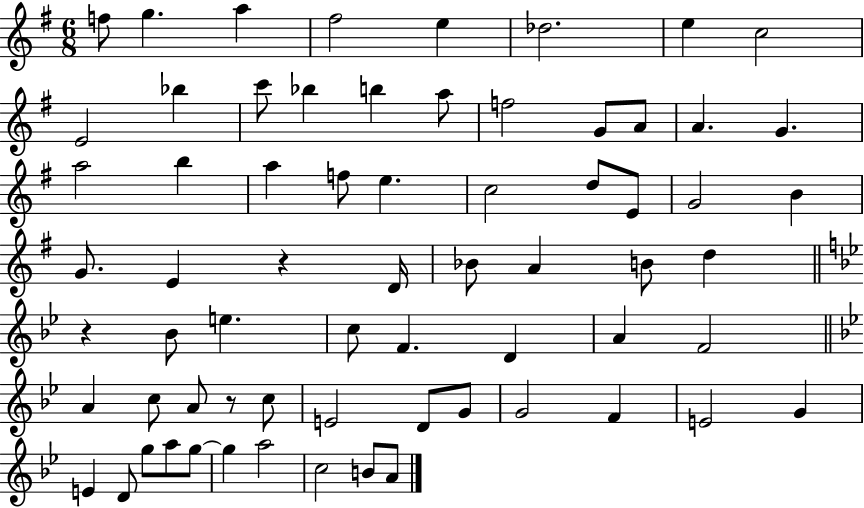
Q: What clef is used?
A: treble